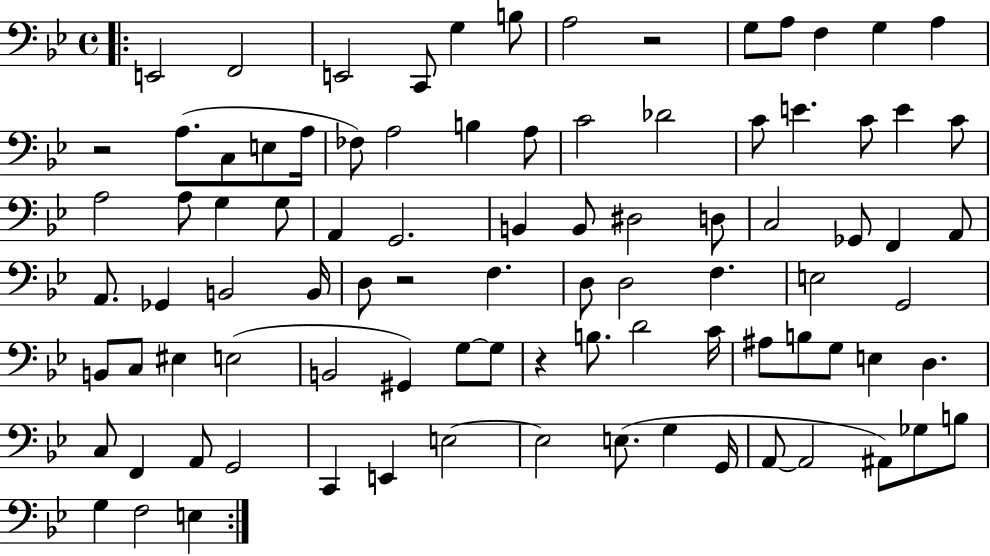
E2/h F2/h E2/h C2/e G3/q B3/e A3/h R/h G3/e A3/e F3/q G3/q A3/q R/h A3/e. C3/e E3/e A3/s Fb3/e A3/h B3/q A3/e C4/h Db4/h C4/e E4/q. C4/e E4/q C4/e A3/h A3/e G3/q G3/e A2/q G2/h. B2/q B2/e D#3/h D3/e C3/h Gb2/e F2/q A2/e A2/e. Gb2/q B2/h B2/s D3/e R/h F3/q. D3/e D3/h F3/q. E3/h G2/h B2/e C3/e E#3/q E3/h B2/h G#2/q G3/e G3/e R/q B3/e. D4/h C4/s A#3/e B3/e G3/e E3/q D3/q. C3/e F2/q A2/e G2/h C2/q E2/q E3/h E3/h E3/e. G3/q G2/s A2/e A2/h A#2/e Gb3/e B3/e G3/q F3/h E3/q